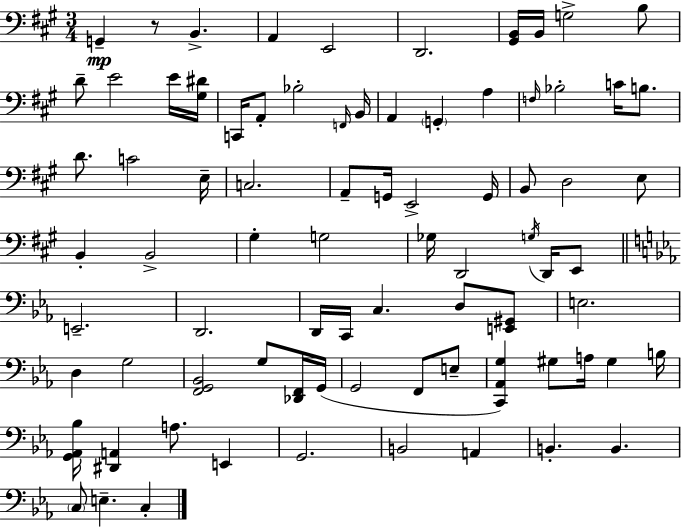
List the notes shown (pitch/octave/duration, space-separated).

G2/q R/e B2/q. A2/q E2/h D2/h. [G#2,B2]/s B2/s G3/h B3/e D4/e E4/h E4/s [G#3,D#4]/s C2/s A2/e Bb3/h {F2/s} B2/s A2/q G2/q A3/q {F3/s} Bb3/h C4/s B3/e. D4/e. C4/h E3/s C3/h. A2/e G2/s E2/h G2/s B2/e D3/h E3/e B2/q B2/h G#3/q G3/h Gb3/s D2/h {G3/s} D2/s E2/e E2/h. D2/h. D2/s C2/s C3/q. D3/e [E2,G#2]/e E3/h. D3/q G3/h [F2,G2,Bb2]/h G3/e [Db2,F2]/s G2/s G2/h F2/e E3/e [C2,Ab2,G3]/q G#3/e A3/s G#3/q B3/s [G2,Ab2,Bb3]/s [D#2,A2]/q A3/e. E2/q G2/h. B2/h A2/q B2/q. B2/q. C3/e E3/q. C3/q